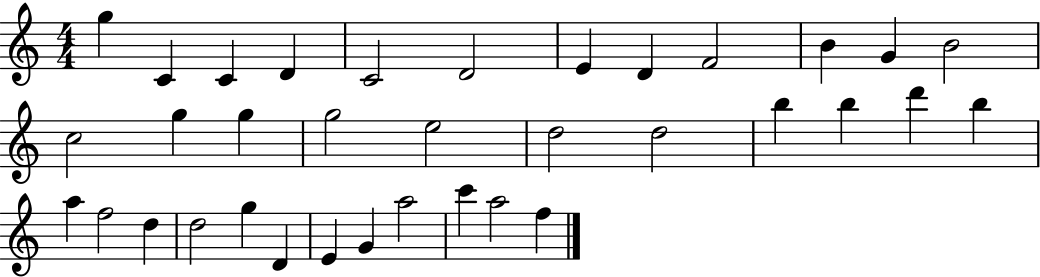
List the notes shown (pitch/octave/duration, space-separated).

G5/q C4/q C4/q D4/q C4/h D4/h E4/q D4/q F4/h B4/q G4/q B4/h C5/h G5/q G5/q G5/h E5/h D5/h D5/h B5/q B5/q D6/q B5/q A5/q F5/h D5/q D5/h G5/q D4/q E4/q G4/q A5/h C6/q A5/h F5/q